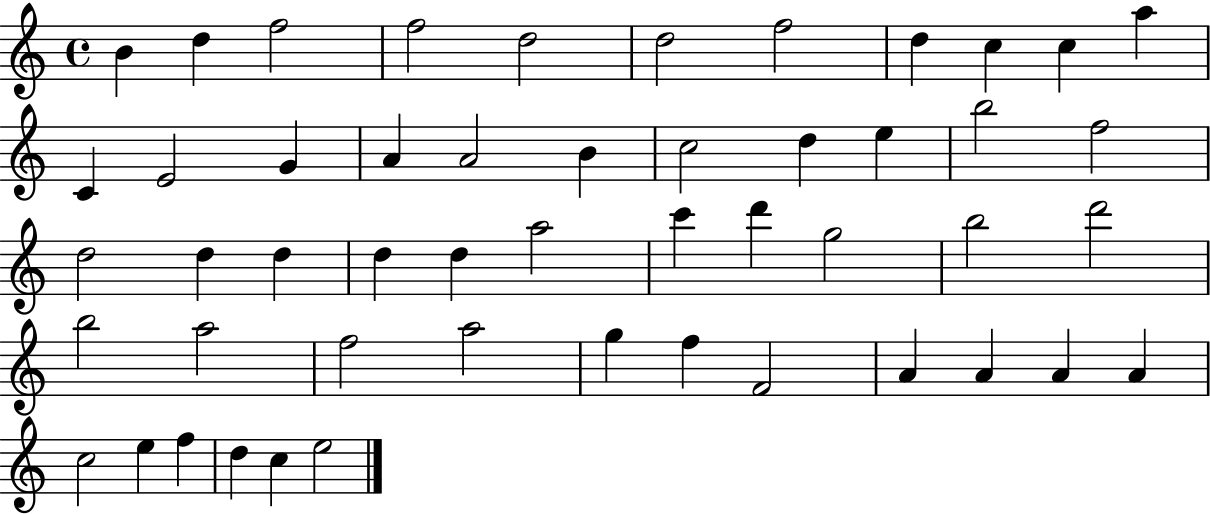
{
  \clef treble
  \time 4/4
  \defaultTimeSignature
  \key c \major
  b'4 d''4 f''2 | f''2 d''2 | d''2 f''2 | d''4 c''4 c''4 a''4 | \break c'4 e'2 g'4 | a'4 a'2 b'4 | c''2 d''4 e''4 | b''2 f''2 | \break d''2 d''4 d''4 | d''4 d''4 a''2 | c'''4 d'''4 g''2 | b''2 d'''2 | \break b''2 a''2 | f''2 a''2 | g''4 f''4 f'2 | a'4 a'4 a'4 a'4 | \break c''2 e''4 f''4 | d''4 c''4 e''2 | \bar "|."
}